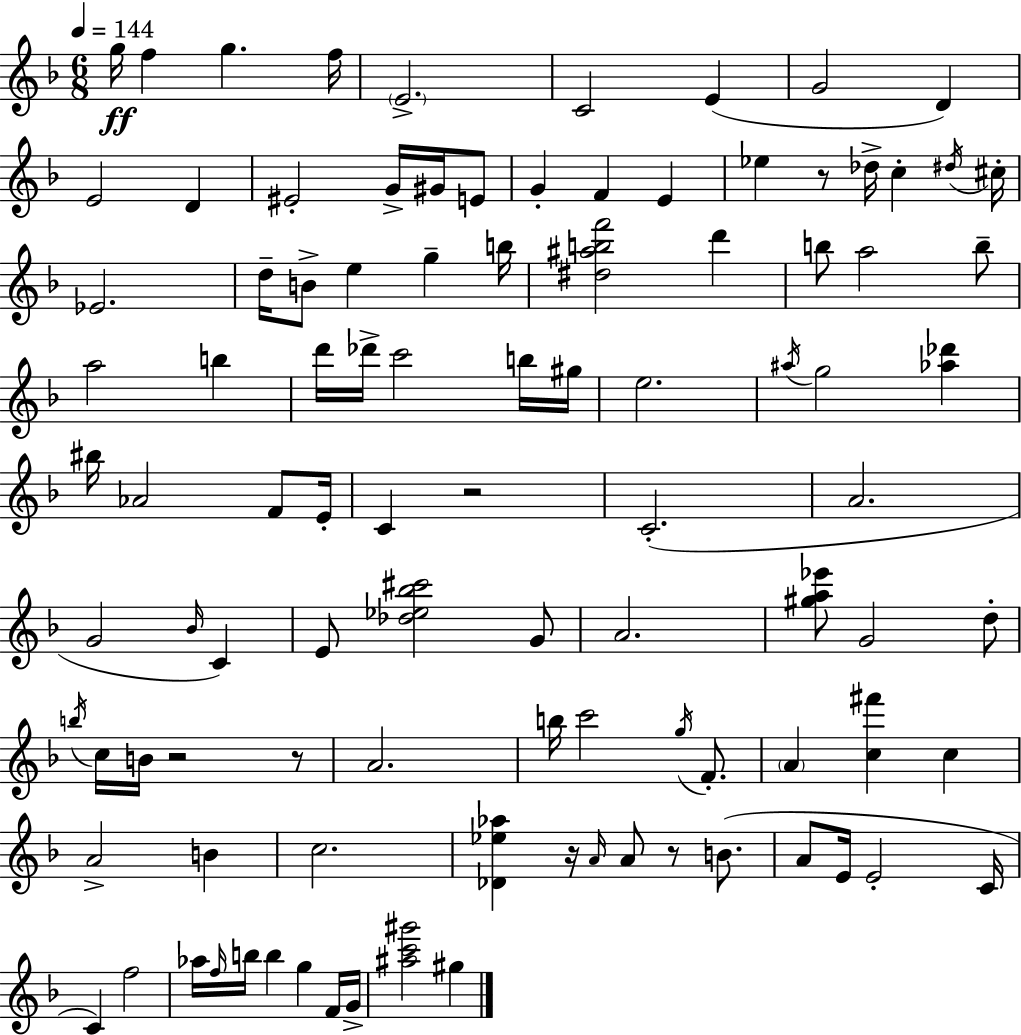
G5/s F5/q G5/q. F5/s E4/h. C4/h E4/q G4/h D4/q E4/h D4/q E#4/h G4/s G#4/s E4/e G4/q F4/q E4/q Eb5/q R/e Db5/s C5/q {D#5/s} C#5/s Eb4/h. D5/s B4/e E5/q G5/q B5/s [D#5,A#5,B5,F6]/h D6/q B5/e A5/h B5/e A5/h B5/q D6/s Db6/s C6/h B5/s G#5/s E5/h. {A#5/s} G5/h [Ab5,Db6]/q B#5/s Ab4/h F4/e E4/s C4/q R/h C4/h. A4/h. G4/h {Bb4/s} C4/q E4/e [Db5,Eb5,Bb5,C#6]/h G4/e A4/h. [G#5,A5,Eb6]/e G4/h D5/e {B5/s} C5/s B4/s R/h R/e A4/h. B5/s C6/h {G5/s} F4/e. A4/q [C5,F#6]/q C5/q A4/h B4/q C5/h. [Db4,Eb5,Ab5]/q R/s {A4/s} A4/e R/e B4/e. A4/e E4/s E4/h C4/s C4/q F5/h Ab5/s {F5/s} B5/s B5/q G5/q F4/s G4/s [A#5,C6,G#6]/h G#5/q